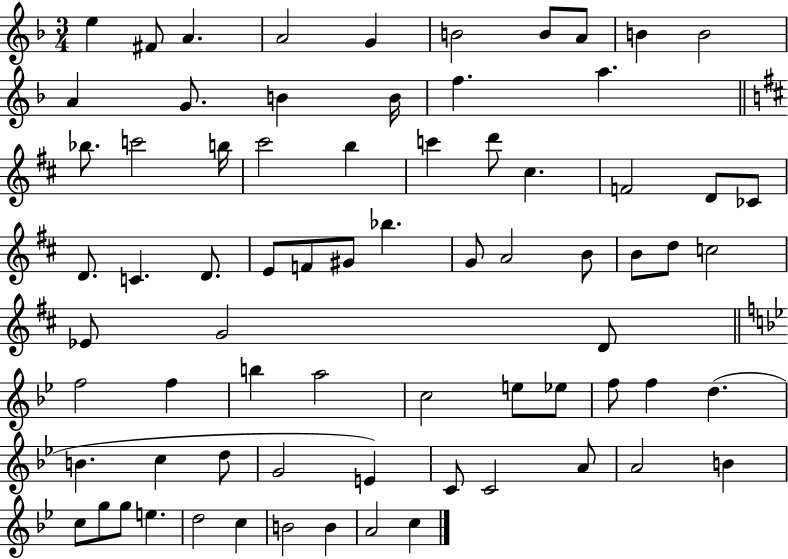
{
  \clef treble
  \numericTimeSignature
  \time 3/4
  \key f \major
  e''4 fis'8 a'4. | a'2 g'4 | b'2 b'8 a'8 | b'4 b'2 | \break a'4 g'8. b'4 b'16 | f''4. a''4. | \bar "||" \break \key d \major bes''8. c'''2 b''16 | cis'''2 b''4 | c'''4 d'''8 cis''4. | f'2 d'8 ces'8 | \break d'8. c'4. d'8. | e'8 f'8 gis'8 bes''4. | g'8 a'2 b'8 | b'8 d''8 c''2 | \break ees'8 g'2 d'8 | \bar "||" \break \key bes \major f''2 f''4 | b''4 a''2 | c''2 e''8 ees''8 | f''8 f''4 d''4.( | \break b'4. c''4 d''8 | g'2 e'4) | c'8 c'2 a'8 | a'2 b'4 | \break c''8 g''8 g''8 e''4. | d''2 c''4 | b'2 b'4 | a'2 c''4 | \break \bar "|."
}